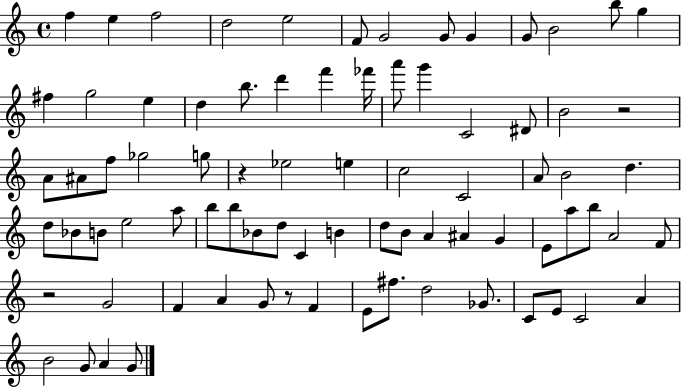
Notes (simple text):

F5/q E5/q F5/h D5/h E5/h F4/e G4/h G4/e G4/q G4/e B4/h B5/e G5/q F#5/q G5/h E5/q D5/q B5/e. D6/q F6/q Fb6/s A6/e G6/q C4/h D#4/e B4/h R/h A4/e A#4/e F5/e Gb5/h G5/e R/q Eb5/h E5/q C5/h C4/h A4/e B4/h D5/q. D5/e Bb4/e B4/e E5/h A5/e B5/e B5/e Bb4/e D5/e C4/q B4/q D5/e B4/e A4/q A#4/q G4/q E4/e A5/e B5/e A4/h F4/e R/h G4/h F4/q A4/q G4/e R/e F4/q E4/e F#5/e. D5/h Gb4/e. C4/e E4/e C4/h A4/q B4/h G4/e A4/q G4/e